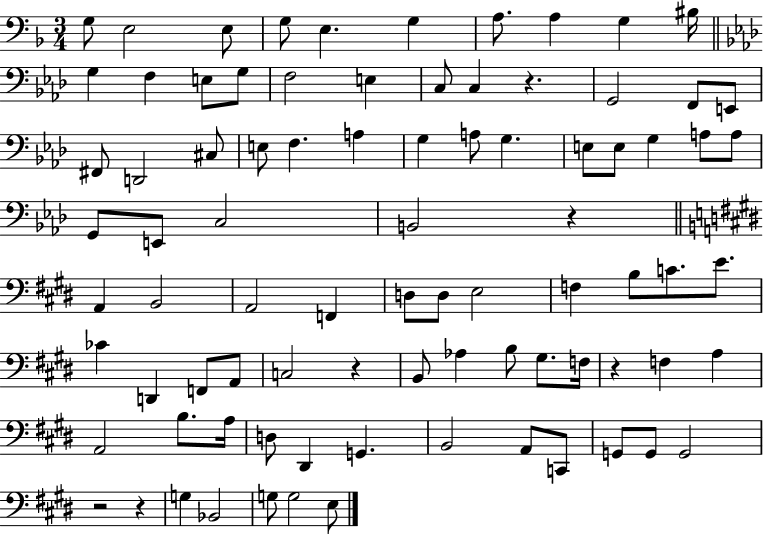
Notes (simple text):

G3/e E3/h E3/e G3/e E3/q. G3/q A3/e. A3/q G3/q B#3/s G3/q F3/q E3/e G3/e F3/h E3/q C3/e C3/q R/q. G2/h F2/e E2/e F#2/e D2/h C#3/e E3/e F3/q. A3/q G3/q A3/e G3/q. E3/e E3/e G3/q A3/e A3/e G2/e E2/e C3/h B2/h R/q A2/q B2/h A2/h F2/q D3/e D3/e E3/h F3/q B3/e C4/e. E4/e. Cb4/q D2/q F2/e A2/e C3/h R/q B2/e Ab3/q B3/e G#3/e. F3/s R/q F3/q A3/q A2/h B3/e. A3/s D3/e D#2/q G2/q. B2/h A2/e C2/e G2/e G2/e G2/h R/h R/q G3/q Bb2/h G3/e G3/h E3/e